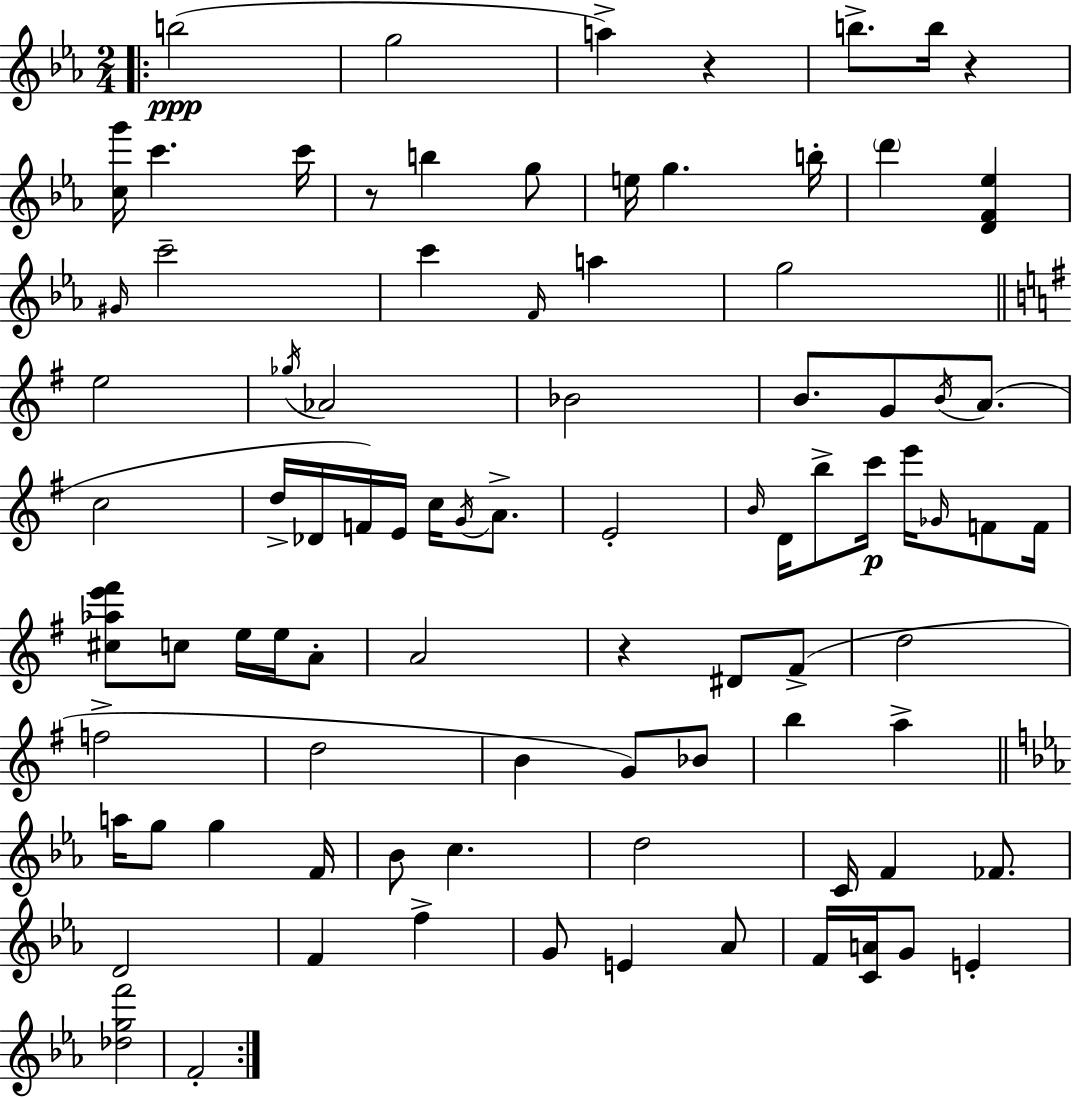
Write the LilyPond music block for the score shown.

{
  \clef treble
  \numericTimeSignature
  \time 2/4
  \key ees \major
  \repeat volta 2 { \bar ".|:" b''2(\ppp | g''2 | a''4->) r4 | b''8.-> b''16 r4 | \break <c'' g'''>16 c'''4. c'''16 | r8 b''4 g''8 | e''16 g''4. b''16-. | \parenthesize d'''4 <d' f' ees''>4 | \break \grace { gis'16 } c'''2-- | c'''4 \grace { f'16 } a''4 | g''2 | \bar "||" \break \key g \major e''2 | \acciaccatura { ges''16 } aes'2 | bes'2 | b'8. g'8 \acciaccatura { b'16 } a'8.( | \break c''2 | d''16-> des'16 f'16) e'16 c''16 \acciaccatura { g'16 } a'8.-> | e'2-. | \grace { b'16 } d'16 b''8-> c'''16\p e'''16 \grace { ges'16 } f'8 f'16 | \break <cis'' aes'' e''' fis'''>8 c''8 e''16 e''16 a'8-. | a'2 | r4 dis'8 fis'8->( | d''2 | \break f''2-> | d''2 | b'4 g'8) bes'8 | b''4 a''4-> | \break \bar "||" \break \key ees \major a''16 g''8 g''4 f'16 | bes'8 c''4. | d''2 | c'16 f'4 fes'8. | \break d'2 | f'4 f''4-> | g'8 e'4 aes'8 | f'16 <c' a'>16 g'8 e'4-. | \break <des'' g'' f'''>2 | f'2-. | }
}